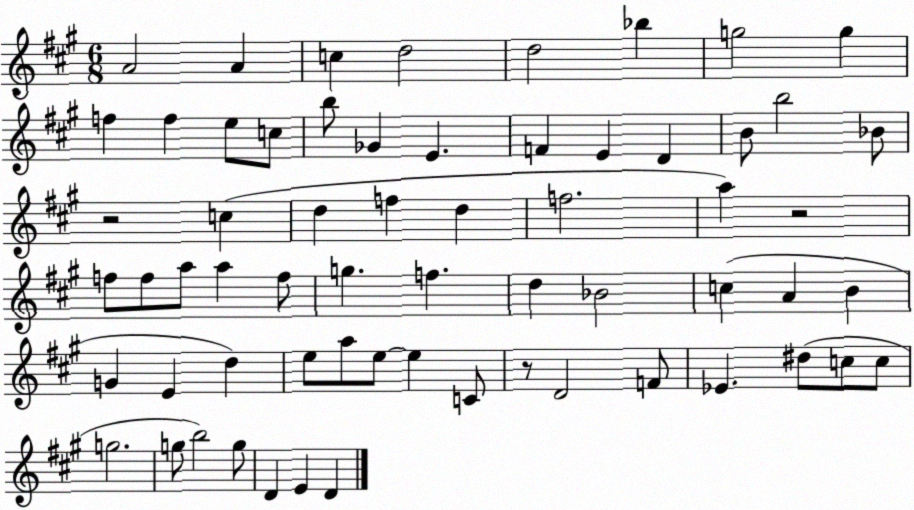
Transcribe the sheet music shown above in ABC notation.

X:1
T:
M:6/8
L:1/8
K:A
A4 A2 | =c2 d4 | d4 _b2 | =g4 =g2 |
=f2 =f2 e =c | b _G2 E3 | =F2 E2 D2 | B b4 _B |
z4 (=c2 | d2 =f2 d2 | =f6 | a2) z4 |
=f =f a a2 =f | =g3 =f3 | d2 _B4 | (=c2 A2 B2 |
=G2 E2 d2) | e a e- e2 =C | z D4 =F | _E3 (^d =c =c |
=g6 | =g b4) =g | D2 E2 D2 |]